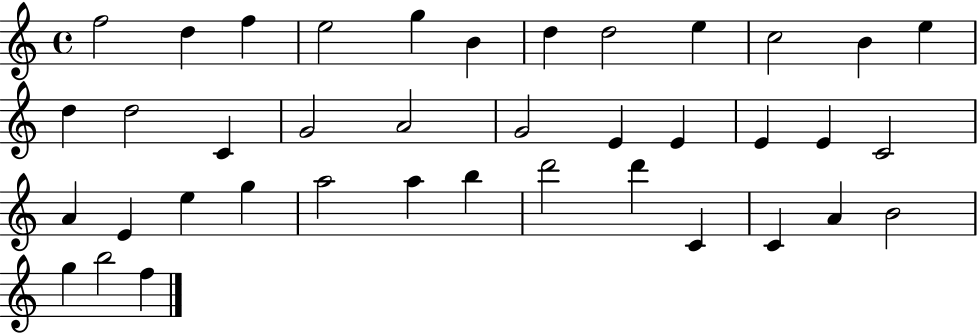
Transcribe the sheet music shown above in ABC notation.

X:1
T:
M:C
L:1/8
K:C
f4 d2 f2 | e4 g2 B2 | d2 d4 e2 | c4 B2 e2 |
d2 d4 C2 | G4 A4 | G4 E2 E2 | E2 E2 C4 |
A2 E2 e2 g2 | a4 a2 b2 | d'4 d'2 C2 | C2 A2 B4 |
g2 b4 f2 |]